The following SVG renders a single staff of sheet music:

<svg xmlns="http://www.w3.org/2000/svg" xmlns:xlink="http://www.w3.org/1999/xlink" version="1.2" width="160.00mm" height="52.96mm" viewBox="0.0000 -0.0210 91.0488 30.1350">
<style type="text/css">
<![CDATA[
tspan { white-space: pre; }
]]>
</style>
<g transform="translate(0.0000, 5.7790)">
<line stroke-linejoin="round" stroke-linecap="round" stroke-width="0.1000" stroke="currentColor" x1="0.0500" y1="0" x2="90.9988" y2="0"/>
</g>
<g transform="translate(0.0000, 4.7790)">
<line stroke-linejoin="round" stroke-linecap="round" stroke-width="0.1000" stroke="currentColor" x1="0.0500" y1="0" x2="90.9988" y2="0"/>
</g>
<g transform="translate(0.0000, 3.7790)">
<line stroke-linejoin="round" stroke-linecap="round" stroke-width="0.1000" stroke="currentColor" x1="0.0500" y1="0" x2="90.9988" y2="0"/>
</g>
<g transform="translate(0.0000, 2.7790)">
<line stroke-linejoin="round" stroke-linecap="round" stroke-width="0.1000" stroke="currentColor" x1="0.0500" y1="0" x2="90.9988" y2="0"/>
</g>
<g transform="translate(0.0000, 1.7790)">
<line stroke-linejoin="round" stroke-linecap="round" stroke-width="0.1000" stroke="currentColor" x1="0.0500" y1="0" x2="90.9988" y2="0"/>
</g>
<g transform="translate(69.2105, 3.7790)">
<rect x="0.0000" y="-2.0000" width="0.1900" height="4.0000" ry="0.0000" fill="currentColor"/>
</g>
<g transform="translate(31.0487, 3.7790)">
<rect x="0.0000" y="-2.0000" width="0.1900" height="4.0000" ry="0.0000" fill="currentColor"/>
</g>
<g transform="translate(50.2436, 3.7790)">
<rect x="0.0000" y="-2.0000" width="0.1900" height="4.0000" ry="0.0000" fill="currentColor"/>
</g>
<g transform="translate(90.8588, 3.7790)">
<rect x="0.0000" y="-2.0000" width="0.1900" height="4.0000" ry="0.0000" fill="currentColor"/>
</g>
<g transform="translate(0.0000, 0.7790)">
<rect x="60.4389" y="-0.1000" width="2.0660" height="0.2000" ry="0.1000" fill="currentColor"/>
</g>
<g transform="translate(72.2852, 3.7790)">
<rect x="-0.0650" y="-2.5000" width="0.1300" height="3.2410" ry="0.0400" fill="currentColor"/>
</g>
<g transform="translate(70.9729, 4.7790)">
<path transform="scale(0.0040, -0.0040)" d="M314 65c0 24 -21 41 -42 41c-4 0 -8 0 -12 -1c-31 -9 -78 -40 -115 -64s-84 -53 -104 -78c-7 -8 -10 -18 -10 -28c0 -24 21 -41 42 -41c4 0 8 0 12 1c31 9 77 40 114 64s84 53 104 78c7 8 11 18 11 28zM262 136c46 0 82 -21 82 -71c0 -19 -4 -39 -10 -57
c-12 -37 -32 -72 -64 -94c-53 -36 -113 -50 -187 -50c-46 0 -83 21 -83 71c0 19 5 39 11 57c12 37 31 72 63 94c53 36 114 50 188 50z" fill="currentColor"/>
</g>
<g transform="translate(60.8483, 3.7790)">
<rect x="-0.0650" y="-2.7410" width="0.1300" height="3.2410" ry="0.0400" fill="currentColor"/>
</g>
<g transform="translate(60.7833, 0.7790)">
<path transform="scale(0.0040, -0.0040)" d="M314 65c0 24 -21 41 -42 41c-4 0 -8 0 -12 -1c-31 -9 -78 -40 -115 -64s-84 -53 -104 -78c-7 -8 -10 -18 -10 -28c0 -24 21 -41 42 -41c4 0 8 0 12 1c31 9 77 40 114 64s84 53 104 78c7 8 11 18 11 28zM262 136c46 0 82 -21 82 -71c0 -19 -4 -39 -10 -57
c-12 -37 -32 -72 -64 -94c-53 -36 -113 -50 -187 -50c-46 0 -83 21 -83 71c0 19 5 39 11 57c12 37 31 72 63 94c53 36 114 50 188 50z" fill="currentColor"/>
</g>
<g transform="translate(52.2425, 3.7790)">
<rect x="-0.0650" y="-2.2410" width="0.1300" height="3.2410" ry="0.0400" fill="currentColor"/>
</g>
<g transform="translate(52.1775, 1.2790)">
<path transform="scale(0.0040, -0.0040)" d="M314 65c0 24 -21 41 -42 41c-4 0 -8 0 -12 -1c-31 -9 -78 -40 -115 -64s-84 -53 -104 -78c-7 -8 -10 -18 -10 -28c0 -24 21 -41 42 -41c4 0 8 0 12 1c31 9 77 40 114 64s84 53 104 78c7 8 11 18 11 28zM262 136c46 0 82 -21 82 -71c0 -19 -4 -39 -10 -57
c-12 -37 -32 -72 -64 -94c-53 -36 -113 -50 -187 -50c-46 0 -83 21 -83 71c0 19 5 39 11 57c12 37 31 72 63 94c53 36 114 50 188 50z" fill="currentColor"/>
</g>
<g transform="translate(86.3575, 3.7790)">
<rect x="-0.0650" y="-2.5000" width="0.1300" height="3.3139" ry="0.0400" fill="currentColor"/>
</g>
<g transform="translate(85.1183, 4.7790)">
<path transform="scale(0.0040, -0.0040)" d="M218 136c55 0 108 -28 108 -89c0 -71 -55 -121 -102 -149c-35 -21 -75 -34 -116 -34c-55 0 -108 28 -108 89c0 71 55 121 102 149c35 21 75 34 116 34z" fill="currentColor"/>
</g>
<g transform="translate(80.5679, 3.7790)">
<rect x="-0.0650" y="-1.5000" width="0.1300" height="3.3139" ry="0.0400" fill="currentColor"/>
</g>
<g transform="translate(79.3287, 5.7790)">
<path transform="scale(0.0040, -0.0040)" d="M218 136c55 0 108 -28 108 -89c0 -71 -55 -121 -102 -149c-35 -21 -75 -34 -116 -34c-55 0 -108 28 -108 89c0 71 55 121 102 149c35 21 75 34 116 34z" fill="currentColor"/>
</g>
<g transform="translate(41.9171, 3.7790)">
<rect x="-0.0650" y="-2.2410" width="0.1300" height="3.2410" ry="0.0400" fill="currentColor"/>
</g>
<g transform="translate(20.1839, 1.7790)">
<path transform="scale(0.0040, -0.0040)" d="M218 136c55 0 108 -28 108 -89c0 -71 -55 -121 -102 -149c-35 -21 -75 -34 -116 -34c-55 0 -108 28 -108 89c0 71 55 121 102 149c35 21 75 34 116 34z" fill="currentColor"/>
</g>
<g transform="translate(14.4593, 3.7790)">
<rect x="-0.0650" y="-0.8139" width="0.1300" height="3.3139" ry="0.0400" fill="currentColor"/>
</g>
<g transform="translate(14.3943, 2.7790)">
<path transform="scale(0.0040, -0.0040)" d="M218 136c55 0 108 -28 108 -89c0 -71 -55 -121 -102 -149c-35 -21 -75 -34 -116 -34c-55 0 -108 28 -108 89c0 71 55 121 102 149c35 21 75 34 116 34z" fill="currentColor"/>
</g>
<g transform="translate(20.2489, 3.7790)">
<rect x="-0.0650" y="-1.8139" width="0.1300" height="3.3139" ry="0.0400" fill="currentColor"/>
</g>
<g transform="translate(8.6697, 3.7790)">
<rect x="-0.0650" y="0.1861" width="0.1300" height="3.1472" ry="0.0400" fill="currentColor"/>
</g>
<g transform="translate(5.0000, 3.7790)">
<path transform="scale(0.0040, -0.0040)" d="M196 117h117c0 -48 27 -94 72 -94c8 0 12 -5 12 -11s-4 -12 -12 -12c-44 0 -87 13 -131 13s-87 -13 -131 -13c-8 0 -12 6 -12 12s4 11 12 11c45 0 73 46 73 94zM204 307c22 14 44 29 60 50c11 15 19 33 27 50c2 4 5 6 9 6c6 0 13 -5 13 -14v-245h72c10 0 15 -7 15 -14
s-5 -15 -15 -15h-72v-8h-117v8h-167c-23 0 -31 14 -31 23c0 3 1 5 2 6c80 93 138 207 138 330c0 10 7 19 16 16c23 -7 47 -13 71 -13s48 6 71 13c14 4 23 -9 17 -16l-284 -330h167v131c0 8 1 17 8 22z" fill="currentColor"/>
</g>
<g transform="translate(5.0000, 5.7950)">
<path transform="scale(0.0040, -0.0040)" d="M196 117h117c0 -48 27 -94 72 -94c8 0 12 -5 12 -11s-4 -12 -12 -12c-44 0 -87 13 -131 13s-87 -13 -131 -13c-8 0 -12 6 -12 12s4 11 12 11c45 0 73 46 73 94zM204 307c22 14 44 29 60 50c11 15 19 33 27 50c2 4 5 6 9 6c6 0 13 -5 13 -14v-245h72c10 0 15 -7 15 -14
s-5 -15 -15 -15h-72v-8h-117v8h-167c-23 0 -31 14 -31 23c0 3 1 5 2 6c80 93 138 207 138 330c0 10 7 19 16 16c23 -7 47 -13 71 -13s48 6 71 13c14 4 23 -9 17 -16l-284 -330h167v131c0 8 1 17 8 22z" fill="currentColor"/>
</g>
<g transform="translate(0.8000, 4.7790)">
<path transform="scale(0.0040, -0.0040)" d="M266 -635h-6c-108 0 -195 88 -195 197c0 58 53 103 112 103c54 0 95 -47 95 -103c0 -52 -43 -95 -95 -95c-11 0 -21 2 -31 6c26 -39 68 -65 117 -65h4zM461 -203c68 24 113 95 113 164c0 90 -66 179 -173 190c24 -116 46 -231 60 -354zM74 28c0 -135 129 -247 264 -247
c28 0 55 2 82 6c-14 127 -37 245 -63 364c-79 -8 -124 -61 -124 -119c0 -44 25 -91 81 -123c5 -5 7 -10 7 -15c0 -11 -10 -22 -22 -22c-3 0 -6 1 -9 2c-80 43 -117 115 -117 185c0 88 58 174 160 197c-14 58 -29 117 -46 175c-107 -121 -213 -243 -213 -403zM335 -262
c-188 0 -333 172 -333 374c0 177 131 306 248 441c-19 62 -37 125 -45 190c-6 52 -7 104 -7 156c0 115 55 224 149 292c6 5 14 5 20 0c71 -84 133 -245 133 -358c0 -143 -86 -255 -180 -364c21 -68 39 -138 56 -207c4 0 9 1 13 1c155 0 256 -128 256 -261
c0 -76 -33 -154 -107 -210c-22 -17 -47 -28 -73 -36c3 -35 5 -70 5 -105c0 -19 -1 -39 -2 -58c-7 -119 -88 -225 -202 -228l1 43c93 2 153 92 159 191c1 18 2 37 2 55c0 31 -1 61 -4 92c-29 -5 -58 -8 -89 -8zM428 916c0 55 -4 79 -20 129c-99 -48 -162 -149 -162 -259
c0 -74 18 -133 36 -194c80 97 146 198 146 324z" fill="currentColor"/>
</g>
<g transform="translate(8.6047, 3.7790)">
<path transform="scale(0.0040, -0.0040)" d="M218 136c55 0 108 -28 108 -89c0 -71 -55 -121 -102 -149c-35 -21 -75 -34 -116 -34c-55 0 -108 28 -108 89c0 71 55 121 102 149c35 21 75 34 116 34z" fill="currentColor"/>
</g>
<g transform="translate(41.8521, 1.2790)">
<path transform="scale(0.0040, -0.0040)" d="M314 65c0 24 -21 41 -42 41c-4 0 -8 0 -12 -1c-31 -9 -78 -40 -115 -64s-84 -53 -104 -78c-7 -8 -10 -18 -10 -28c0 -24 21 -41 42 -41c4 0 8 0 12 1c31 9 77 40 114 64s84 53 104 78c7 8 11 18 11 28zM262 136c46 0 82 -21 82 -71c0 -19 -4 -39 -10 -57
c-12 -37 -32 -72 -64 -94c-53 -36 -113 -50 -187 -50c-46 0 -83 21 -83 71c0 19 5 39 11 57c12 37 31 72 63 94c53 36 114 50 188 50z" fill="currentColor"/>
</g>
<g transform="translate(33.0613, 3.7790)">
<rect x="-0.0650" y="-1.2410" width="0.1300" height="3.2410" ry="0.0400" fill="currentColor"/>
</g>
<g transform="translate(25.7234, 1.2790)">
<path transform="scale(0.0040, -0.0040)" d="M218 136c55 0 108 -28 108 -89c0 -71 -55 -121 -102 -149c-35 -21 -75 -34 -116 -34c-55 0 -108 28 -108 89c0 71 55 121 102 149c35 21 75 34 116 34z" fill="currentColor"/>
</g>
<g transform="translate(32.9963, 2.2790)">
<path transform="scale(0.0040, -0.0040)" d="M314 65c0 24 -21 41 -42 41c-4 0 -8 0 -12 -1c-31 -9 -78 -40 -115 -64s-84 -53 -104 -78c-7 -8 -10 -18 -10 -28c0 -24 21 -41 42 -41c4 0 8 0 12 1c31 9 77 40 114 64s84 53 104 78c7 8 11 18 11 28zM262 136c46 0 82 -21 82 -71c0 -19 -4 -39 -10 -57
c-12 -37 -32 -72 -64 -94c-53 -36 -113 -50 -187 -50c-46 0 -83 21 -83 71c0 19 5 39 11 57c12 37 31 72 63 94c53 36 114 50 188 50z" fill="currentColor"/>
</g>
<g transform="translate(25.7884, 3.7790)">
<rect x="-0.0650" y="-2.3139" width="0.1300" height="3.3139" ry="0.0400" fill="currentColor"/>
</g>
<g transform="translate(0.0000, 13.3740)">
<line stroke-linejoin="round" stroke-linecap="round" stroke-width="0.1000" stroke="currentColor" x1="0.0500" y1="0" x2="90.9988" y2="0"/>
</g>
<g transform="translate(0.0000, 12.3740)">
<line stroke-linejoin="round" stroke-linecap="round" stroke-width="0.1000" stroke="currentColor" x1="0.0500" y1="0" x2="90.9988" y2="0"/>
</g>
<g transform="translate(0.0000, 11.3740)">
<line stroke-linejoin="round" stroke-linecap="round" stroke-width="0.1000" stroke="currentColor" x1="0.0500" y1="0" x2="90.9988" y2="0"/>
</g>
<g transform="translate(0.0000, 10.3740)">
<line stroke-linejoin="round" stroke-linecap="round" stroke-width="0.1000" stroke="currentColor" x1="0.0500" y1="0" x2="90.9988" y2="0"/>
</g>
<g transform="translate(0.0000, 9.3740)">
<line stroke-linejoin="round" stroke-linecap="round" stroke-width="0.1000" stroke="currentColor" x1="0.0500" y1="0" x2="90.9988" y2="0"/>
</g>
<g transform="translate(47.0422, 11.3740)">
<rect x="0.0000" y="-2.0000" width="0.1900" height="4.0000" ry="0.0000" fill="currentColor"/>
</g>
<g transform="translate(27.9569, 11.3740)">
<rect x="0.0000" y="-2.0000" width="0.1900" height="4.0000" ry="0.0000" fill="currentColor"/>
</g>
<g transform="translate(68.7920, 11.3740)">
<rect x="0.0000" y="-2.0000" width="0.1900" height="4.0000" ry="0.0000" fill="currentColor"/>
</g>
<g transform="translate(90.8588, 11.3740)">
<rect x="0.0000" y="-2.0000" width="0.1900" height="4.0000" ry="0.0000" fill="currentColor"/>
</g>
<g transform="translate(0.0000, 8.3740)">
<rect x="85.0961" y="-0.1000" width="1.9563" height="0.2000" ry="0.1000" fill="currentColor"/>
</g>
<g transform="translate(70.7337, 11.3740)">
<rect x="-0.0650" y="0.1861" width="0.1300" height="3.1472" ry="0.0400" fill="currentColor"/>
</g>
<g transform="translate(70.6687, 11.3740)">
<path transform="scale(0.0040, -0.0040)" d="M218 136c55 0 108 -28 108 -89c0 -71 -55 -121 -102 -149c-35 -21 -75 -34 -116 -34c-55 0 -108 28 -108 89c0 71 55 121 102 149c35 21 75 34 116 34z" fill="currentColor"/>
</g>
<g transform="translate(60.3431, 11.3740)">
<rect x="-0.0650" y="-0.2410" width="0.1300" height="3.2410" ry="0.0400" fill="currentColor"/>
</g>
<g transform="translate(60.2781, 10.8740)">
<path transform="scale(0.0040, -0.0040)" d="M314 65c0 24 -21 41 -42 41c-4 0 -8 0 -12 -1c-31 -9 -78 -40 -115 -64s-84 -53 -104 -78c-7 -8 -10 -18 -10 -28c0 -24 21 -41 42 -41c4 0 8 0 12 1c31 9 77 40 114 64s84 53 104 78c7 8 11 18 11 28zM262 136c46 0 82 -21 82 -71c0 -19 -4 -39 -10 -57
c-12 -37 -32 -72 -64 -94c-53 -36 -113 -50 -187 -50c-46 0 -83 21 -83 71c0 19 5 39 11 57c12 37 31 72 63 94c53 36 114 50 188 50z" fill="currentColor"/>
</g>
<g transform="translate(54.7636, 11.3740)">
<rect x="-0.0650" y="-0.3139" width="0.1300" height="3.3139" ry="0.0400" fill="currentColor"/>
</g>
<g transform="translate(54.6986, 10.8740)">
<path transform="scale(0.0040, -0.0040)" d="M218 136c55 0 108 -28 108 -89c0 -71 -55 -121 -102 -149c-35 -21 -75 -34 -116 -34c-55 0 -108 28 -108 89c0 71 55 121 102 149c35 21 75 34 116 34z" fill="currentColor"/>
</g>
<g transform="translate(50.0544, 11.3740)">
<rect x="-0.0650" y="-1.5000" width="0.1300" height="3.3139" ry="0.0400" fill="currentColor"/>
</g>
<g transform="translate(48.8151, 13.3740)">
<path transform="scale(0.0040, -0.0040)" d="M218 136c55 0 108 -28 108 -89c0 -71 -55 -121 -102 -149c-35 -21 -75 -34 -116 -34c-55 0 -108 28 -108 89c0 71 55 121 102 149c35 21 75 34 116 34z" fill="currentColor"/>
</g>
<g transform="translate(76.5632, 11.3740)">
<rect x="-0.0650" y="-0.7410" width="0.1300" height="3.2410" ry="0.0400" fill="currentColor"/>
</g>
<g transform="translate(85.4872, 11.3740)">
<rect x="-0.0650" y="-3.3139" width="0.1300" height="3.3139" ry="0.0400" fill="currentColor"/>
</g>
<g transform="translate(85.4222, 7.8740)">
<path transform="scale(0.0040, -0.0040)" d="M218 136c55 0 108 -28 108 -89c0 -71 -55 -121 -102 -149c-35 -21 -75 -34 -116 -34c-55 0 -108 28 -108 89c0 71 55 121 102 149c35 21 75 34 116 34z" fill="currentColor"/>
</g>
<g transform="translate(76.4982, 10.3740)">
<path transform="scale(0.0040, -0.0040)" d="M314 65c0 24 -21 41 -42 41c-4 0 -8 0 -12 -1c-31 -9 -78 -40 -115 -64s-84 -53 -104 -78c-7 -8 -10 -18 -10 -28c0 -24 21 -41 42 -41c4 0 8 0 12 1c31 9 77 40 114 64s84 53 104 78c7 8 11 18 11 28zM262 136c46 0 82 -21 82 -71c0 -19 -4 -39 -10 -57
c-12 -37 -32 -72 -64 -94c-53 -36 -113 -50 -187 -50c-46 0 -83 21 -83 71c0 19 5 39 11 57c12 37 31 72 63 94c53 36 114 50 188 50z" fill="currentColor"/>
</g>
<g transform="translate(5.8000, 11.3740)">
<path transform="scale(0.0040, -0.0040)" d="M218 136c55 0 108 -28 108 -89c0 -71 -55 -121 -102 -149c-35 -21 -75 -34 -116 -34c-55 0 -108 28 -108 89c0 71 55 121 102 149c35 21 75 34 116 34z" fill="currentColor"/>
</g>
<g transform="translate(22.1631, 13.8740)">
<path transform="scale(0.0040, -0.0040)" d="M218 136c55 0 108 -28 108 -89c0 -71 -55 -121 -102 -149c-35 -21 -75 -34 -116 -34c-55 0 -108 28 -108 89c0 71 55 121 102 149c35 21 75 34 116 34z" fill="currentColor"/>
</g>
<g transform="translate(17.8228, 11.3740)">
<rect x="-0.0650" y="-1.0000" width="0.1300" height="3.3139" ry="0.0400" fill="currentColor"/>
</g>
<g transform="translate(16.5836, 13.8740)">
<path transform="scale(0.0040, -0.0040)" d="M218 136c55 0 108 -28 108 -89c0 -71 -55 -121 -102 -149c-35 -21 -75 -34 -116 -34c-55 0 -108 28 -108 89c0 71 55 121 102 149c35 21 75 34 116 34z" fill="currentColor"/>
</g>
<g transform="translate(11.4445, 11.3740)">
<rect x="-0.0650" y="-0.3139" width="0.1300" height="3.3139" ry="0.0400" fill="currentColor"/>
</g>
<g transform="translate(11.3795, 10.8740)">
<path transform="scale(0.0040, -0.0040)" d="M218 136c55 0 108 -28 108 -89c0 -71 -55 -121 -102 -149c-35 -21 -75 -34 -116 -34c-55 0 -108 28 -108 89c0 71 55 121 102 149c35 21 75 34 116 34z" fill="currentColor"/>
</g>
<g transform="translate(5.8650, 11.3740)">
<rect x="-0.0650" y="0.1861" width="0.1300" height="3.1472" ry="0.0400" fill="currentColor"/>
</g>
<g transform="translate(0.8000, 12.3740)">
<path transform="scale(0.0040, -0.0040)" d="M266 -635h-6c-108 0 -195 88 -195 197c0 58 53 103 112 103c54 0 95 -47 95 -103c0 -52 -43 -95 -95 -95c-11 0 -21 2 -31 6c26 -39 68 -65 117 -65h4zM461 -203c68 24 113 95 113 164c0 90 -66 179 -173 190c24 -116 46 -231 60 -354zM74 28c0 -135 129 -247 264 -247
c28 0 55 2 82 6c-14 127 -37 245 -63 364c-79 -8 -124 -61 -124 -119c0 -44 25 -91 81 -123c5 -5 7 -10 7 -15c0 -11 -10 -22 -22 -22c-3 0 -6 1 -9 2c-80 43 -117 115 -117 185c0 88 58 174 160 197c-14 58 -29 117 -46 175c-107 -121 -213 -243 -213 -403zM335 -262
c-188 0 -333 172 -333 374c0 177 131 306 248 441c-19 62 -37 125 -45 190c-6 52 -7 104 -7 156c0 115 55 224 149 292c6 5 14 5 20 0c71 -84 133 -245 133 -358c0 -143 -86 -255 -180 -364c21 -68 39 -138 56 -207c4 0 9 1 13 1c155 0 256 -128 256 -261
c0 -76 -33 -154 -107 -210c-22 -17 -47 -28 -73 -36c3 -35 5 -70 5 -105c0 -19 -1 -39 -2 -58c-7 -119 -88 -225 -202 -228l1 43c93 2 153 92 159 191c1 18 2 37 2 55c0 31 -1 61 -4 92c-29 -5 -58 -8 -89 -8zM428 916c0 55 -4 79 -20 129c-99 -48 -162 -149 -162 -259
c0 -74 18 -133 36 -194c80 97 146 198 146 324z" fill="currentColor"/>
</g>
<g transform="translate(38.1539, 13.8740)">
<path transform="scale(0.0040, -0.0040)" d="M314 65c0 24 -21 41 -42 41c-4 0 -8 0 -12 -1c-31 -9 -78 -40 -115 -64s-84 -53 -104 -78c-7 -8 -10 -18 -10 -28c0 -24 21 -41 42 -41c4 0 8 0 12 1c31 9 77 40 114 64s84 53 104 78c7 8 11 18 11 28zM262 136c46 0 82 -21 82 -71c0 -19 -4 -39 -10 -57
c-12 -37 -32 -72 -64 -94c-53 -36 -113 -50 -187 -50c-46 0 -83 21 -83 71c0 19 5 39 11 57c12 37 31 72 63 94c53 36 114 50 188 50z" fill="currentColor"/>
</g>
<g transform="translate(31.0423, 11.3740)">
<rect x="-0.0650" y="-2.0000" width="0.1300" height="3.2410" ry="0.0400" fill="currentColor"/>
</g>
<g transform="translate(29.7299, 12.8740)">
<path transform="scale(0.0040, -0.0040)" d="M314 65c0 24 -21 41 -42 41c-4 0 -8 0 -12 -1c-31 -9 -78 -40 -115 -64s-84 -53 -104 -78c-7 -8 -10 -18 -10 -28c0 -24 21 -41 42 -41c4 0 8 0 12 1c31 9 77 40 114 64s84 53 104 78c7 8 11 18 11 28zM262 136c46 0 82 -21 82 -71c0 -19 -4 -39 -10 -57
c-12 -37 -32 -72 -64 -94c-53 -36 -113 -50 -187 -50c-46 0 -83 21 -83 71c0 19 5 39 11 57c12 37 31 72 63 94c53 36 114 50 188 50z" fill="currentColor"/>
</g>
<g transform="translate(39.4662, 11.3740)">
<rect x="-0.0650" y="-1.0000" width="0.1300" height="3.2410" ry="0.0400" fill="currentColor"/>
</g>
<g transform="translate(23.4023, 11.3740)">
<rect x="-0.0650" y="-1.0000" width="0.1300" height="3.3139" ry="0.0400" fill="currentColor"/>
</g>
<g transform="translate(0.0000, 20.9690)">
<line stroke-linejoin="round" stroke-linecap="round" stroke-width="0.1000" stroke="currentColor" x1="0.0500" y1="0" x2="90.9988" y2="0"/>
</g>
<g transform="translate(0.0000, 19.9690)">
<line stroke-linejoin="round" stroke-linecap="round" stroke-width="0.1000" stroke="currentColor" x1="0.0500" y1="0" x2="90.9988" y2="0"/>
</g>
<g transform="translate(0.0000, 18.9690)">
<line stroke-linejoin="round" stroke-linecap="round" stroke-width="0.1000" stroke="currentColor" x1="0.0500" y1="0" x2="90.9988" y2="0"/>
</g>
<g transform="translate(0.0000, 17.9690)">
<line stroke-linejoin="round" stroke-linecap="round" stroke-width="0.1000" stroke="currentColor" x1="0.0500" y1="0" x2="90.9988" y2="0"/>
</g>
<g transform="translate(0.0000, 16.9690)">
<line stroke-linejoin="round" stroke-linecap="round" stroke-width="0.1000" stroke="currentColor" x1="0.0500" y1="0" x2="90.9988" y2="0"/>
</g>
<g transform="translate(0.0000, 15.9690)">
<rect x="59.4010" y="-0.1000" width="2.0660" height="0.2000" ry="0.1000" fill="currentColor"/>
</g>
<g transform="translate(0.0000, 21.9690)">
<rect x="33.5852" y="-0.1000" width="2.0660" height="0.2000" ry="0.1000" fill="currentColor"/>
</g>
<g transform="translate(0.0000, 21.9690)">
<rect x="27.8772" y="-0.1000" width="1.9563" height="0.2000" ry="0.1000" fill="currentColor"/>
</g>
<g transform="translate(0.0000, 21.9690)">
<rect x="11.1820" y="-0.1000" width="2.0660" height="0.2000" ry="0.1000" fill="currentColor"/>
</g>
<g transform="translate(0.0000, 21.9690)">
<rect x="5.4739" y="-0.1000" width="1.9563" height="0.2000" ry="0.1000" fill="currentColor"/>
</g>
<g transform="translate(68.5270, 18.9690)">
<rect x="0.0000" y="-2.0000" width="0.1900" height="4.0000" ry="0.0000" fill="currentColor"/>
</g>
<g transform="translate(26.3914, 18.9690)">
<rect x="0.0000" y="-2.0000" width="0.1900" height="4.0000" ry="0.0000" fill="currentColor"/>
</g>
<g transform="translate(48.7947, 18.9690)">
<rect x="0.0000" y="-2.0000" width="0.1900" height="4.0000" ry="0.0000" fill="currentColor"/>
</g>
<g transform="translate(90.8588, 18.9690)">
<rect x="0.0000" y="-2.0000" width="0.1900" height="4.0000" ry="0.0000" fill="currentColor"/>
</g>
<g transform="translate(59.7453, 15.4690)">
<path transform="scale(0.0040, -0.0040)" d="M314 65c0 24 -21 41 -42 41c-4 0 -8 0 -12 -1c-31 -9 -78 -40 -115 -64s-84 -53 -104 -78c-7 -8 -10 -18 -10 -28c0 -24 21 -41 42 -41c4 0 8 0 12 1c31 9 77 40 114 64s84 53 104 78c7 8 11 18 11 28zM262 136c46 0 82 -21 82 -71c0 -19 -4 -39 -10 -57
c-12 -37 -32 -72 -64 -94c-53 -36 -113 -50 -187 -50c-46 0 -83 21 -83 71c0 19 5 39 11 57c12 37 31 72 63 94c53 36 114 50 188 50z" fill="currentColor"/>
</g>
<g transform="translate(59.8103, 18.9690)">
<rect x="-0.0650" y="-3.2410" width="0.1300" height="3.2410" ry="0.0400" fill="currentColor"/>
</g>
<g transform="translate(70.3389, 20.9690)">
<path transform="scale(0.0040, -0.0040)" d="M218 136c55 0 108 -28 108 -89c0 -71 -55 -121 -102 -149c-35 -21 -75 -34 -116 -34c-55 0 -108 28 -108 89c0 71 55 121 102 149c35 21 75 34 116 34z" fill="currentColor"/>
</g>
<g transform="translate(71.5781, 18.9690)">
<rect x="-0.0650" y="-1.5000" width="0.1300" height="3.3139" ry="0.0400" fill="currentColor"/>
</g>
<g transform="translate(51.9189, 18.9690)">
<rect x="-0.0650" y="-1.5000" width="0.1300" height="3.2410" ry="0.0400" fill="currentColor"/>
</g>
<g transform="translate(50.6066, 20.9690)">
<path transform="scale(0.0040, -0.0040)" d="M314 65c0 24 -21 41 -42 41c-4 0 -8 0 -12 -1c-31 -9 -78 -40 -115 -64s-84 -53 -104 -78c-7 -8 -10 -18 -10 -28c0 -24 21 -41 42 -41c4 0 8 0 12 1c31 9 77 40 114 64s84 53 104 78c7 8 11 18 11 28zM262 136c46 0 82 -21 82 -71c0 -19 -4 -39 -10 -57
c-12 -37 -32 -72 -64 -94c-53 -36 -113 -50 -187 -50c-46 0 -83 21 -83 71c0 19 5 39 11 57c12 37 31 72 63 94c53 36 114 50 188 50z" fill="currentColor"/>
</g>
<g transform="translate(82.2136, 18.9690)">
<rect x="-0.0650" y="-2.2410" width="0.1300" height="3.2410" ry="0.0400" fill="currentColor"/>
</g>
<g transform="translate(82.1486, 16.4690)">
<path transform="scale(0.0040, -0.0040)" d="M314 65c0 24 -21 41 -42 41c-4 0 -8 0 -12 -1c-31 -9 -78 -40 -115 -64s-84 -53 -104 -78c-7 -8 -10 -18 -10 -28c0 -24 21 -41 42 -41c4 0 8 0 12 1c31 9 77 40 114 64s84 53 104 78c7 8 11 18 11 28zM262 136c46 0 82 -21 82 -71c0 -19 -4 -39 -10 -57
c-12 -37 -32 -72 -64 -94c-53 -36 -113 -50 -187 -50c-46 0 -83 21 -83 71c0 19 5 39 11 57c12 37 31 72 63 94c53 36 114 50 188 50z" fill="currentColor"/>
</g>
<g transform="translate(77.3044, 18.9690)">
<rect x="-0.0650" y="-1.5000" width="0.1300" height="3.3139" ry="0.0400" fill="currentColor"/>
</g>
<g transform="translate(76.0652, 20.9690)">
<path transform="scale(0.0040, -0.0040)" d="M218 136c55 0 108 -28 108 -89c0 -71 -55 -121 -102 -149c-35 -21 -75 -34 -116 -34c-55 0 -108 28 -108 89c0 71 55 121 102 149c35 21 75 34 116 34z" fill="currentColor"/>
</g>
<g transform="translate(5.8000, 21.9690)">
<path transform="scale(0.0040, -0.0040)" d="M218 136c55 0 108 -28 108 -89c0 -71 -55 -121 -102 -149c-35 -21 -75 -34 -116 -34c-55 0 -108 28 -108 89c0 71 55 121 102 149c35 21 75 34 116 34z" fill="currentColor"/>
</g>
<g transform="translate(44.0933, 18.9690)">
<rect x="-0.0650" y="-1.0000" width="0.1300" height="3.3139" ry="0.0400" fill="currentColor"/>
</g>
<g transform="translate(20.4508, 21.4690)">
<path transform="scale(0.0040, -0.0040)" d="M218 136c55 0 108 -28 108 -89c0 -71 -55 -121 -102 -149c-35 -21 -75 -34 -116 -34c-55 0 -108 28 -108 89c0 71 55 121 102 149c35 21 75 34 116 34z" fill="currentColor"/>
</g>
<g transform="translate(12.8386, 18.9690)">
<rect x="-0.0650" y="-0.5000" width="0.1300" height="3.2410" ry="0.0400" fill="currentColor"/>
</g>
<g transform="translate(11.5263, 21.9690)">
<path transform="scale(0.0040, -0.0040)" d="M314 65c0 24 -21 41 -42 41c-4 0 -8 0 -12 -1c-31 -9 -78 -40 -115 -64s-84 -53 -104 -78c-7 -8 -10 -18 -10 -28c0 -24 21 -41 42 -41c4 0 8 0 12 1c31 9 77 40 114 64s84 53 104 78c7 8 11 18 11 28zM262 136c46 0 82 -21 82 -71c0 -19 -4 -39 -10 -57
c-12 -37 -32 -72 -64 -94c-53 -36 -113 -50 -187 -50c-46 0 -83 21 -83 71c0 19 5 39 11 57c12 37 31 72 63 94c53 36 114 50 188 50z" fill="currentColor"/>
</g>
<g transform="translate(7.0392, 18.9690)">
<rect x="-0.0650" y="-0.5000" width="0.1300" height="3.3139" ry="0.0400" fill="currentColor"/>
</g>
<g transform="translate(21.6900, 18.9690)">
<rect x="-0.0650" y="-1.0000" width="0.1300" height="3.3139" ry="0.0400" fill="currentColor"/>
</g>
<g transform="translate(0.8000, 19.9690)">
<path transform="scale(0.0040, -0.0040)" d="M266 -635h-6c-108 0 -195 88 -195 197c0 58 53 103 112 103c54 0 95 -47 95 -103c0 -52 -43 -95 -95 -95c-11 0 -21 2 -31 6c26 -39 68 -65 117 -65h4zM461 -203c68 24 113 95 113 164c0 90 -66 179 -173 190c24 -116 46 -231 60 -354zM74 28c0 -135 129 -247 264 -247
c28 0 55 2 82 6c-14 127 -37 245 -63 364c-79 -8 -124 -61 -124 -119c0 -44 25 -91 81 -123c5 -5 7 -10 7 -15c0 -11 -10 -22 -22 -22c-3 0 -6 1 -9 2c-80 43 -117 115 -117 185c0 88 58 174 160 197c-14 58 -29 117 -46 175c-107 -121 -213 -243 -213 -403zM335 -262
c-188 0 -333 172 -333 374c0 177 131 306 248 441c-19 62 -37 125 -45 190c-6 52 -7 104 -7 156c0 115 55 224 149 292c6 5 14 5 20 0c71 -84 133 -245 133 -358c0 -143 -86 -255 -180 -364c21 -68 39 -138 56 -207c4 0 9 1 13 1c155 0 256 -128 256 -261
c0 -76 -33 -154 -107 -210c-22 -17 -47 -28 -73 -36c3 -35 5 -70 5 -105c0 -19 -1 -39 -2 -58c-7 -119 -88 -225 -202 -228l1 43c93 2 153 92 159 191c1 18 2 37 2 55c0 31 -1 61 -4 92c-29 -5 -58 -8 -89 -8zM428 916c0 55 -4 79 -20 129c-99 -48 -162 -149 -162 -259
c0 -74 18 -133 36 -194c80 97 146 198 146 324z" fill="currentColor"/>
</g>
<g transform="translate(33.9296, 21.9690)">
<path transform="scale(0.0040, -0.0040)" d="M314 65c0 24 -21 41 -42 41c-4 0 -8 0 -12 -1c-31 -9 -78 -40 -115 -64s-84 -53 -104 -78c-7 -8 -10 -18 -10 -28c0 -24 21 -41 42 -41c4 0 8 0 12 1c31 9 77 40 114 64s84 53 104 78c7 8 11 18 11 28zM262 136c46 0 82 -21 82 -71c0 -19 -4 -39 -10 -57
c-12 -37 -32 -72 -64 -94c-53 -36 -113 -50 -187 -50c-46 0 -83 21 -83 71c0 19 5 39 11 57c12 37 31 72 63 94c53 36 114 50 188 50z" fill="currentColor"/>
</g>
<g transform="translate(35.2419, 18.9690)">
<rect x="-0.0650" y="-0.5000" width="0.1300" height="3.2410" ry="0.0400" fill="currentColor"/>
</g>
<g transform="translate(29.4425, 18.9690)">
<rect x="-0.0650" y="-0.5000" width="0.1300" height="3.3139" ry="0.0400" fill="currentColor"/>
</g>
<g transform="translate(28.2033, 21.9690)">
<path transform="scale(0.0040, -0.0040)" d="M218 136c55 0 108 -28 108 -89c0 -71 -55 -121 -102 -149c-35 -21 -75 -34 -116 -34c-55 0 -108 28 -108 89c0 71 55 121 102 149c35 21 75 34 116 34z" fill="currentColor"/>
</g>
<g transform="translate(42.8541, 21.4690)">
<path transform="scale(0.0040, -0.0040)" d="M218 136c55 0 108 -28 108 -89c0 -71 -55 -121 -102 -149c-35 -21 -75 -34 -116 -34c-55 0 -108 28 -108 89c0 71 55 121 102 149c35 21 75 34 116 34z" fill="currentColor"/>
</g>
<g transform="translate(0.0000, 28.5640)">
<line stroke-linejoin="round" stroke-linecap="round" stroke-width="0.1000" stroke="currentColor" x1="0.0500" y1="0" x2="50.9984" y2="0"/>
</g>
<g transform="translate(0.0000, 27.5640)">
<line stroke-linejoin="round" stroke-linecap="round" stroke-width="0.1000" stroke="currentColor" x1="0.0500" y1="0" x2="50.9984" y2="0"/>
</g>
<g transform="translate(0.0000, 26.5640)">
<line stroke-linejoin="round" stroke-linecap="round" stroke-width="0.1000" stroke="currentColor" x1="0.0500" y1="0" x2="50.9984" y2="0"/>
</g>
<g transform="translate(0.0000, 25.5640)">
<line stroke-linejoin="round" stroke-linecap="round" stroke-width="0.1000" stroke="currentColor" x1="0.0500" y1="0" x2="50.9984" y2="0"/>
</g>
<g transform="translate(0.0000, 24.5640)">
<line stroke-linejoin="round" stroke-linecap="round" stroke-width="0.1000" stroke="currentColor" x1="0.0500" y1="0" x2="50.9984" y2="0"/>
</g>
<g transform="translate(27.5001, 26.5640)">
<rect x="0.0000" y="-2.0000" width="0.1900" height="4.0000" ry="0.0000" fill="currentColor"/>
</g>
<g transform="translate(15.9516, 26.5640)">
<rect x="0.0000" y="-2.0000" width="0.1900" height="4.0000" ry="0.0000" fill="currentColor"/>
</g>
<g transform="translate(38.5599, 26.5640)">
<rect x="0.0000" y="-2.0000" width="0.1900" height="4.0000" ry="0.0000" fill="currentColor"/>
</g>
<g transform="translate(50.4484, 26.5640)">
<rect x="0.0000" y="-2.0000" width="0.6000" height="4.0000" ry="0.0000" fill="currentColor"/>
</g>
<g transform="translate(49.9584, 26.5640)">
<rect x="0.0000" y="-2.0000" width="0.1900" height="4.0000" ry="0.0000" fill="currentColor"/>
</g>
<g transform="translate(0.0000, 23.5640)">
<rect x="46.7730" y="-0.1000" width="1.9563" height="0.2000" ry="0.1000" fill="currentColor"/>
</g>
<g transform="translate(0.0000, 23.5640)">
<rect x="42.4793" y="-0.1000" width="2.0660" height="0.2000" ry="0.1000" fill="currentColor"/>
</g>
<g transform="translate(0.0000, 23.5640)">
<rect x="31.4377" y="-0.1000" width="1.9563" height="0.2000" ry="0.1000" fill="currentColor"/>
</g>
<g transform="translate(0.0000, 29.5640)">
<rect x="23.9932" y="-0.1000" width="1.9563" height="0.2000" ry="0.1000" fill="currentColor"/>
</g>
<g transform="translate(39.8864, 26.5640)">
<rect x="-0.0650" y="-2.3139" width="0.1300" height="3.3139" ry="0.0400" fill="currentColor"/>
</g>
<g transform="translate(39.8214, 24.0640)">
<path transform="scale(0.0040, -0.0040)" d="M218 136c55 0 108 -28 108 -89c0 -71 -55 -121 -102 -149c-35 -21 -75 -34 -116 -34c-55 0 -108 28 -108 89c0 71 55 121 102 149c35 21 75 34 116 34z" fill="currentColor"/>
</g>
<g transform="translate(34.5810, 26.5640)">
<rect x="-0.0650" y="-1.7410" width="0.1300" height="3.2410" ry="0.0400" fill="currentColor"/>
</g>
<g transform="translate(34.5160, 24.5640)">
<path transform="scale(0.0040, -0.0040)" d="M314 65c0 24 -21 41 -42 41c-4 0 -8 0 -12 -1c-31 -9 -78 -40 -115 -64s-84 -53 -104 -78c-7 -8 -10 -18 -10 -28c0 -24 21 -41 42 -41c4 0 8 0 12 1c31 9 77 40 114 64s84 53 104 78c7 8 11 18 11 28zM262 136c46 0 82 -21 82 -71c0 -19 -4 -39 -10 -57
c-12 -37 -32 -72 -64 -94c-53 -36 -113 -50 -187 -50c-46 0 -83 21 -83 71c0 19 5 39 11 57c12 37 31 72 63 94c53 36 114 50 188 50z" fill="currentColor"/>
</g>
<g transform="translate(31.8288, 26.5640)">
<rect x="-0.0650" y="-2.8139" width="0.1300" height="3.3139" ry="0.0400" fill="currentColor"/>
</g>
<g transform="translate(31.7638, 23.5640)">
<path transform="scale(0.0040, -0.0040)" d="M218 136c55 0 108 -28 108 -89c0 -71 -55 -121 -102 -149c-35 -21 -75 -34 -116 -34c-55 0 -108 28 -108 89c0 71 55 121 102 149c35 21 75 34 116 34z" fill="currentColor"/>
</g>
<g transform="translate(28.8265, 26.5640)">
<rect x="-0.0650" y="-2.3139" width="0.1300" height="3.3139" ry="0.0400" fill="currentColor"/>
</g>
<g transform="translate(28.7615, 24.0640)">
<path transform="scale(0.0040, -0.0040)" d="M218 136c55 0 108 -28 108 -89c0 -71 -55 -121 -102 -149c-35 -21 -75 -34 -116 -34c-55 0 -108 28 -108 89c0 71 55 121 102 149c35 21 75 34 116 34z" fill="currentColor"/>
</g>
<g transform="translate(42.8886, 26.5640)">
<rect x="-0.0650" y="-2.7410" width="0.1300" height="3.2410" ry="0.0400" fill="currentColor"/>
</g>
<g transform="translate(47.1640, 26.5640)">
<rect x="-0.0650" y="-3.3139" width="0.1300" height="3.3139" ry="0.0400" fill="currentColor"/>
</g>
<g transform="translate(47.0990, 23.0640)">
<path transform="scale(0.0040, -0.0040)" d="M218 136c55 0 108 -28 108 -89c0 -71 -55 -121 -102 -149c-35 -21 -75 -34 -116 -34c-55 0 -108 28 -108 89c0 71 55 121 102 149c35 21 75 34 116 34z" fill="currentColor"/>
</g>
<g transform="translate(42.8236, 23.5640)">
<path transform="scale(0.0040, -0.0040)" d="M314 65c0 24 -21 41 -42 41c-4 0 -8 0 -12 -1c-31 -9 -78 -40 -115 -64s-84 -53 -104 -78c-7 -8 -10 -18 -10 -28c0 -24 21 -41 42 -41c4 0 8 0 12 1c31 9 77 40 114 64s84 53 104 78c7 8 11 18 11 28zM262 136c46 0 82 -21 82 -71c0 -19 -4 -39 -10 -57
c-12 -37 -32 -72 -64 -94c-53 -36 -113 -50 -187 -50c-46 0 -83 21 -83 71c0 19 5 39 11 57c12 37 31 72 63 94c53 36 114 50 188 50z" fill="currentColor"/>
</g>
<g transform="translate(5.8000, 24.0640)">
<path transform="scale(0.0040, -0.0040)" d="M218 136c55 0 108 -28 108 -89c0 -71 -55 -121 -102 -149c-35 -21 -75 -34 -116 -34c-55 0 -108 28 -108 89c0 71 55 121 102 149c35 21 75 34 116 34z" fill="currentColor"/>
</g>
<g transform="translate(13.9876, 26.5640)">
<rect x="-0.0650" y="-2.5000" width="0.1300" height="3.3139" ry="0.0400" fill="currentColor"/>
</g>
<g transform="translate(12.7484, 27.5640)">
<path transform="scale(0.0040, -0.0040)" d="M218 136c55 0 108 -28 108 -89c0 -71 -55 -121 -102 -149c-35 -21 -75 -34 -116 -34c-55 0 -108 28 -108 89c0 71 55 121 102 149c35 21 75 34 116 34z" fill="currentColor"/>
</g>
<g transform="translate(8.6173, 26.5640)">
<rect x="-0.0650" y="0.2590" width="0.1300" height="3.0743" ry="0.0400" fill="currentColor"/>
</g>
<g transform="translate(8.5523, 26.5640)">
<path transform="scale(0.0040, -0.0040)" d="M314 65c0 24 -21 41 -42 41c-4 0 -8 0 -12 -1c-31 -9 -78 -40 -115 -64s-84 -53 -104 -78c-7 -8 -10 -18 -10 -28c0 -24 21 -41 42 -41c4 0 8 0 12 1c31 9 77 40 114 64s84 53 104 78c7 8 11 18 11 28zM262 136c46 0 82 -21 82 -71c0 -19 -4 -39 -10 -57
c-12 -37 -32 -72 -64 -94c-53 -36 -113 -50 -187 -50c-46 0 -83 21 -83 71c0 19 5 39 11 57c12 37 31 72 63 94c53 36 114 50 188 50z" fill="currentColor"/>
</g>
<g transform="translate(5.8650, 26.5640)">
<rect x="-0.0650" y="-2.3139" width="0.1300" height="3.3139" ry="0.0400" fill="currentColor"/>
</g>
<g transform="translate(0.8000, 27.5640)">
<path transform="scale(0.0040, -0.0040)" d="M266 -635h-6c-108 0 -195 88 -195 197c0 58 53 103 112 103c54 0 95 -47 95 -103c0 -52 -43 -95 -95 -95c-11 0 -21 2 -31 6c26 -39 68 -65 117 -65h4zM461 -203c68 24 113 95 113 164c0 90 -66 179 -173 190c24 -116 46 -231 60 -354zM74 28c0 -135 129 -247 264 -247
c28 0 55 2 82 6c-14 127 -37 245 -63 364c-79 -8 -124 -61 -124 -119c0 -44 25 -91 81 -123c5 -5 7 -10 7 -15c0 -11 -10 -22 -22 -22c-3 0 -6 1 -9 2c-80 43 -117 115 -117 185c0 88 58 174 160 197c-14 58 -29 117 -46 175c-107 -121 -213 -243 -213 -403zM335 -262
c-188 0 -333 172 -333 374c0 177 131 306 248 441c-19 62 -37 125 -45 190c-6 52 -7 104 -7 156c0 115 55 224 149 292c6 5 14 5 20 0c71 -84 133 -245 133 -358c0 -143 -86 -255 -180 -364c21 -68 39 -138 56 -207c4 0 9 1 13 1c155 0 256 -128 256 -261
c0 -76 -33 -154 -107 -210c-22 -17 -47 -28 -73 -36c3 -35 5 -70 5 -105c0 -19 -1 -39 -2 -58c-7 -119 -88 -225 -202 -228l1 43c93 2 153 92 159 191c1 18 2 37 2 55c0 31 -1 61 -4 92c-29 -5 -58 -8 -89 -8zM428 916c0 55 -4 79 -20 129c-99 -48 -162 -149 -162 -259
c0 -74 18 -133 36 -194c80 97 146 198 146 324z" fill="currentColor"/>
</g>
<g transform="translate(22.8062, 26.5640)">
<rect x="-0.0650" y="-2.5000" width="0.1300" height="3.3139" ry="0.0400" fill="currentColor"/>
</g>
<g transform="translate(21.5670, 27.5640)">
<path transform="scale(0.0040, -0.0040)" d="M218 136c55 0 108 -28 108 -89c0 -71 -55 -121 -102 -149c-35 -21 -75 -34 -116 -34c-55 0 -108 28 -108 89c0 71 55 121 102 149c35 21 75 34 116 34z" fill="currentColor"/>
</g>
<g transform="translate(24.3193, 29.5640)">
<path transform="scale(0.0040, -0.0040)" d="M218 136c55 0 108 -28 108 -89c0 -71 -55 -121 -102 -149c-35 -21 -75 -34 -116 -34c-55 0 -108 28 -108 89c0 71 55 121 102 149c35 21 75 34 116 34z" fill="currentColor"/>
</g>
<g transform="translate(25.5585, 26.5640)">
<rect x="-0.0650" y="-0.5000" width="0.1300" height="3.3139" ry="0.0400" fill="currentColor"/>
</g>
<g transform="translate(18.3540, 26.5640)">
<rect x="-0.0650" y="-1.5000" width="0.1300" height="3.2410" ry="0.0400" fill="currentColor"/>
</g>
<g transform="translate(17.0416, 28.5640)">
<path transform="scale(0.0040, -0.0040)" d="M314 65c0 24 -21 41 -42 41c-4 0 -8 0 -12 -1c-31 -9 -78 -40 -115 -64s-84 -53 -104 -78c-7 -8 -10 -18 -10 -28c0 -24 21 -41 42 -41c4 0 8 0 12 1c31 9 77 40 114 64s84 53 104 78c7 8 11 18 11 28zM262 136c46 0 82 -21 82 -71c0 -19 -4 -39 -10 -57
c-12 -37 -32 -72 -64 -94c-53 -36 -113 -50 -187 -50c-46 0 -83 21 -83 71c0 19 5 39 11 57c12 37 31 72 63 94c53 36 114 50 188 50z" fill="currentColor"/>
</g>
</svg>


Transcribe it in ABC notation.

X:1
T:
M:4/4
L:1/8
K:C
B2 d2 f2 g2 | e4 g4 | g4 a4 | G4 E2 G2 |
B2 c2 D2 D2 | F4 D4 | E2 c2 c4 | B2 d4 b2 |
C2 C4 D2 | C2 C4 D2 | E4 b4 | E2 E2 g4 |
g2 B4 G2 | E4 G2 C2 | g2 a2 f4 | g2 a4 b2 |]